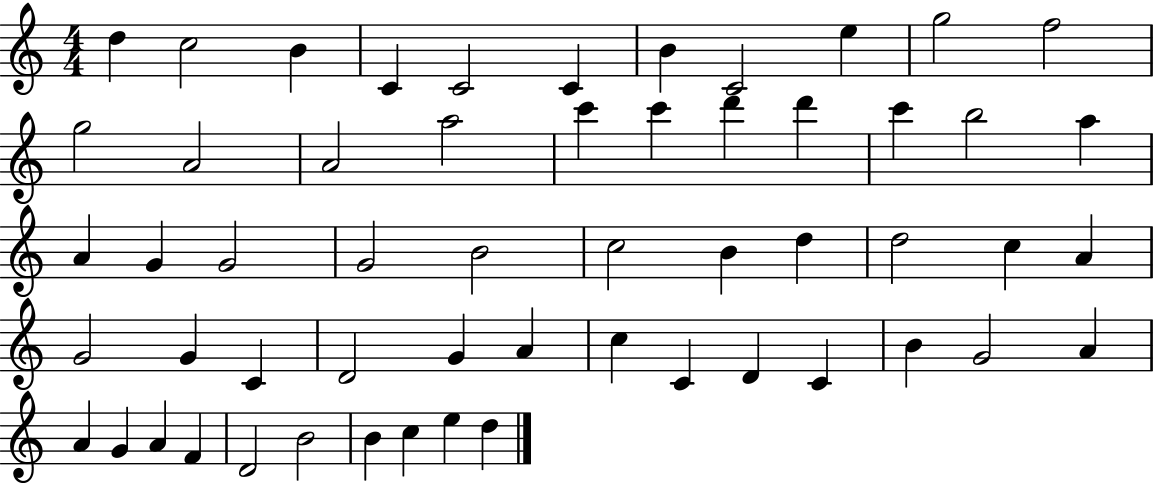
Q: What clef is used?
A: treble